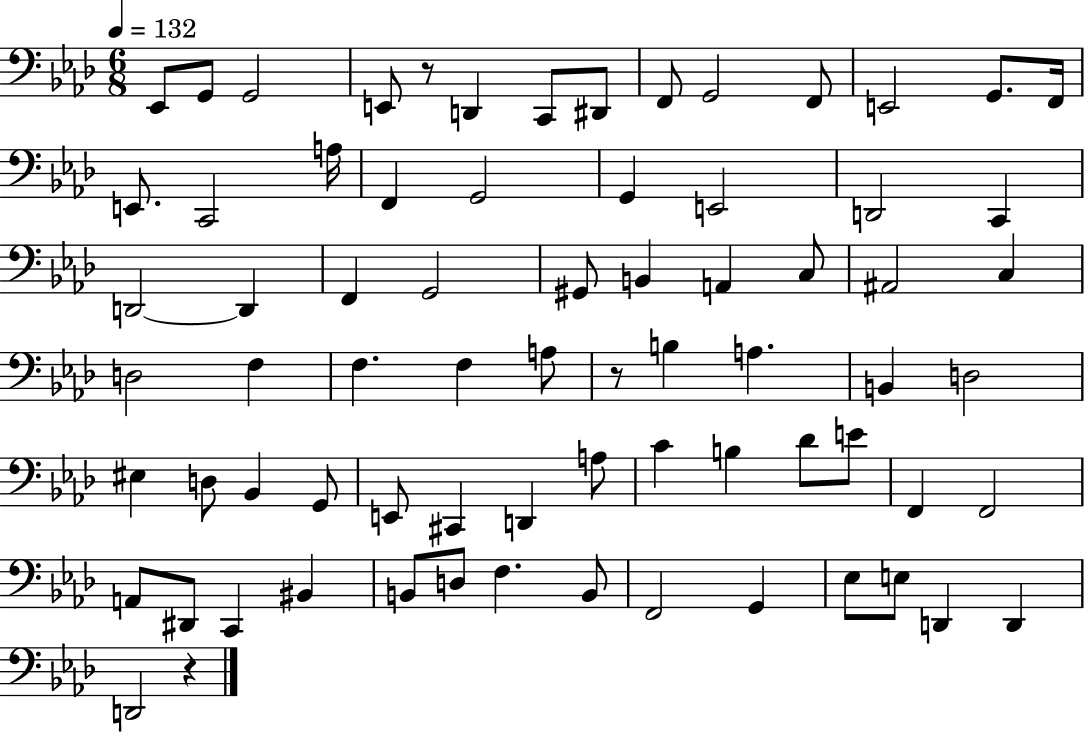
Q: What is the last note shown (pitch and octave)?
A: D2